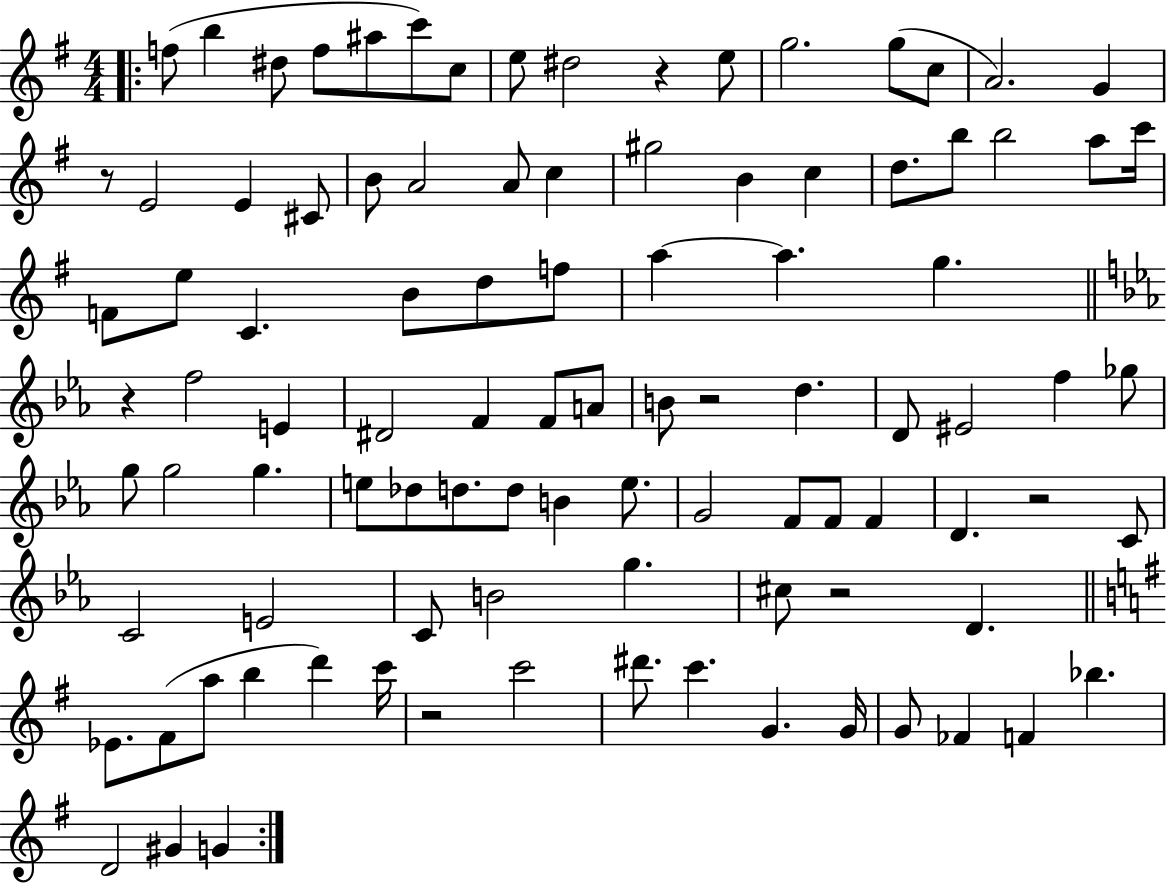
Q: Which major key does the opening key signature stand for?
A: G major